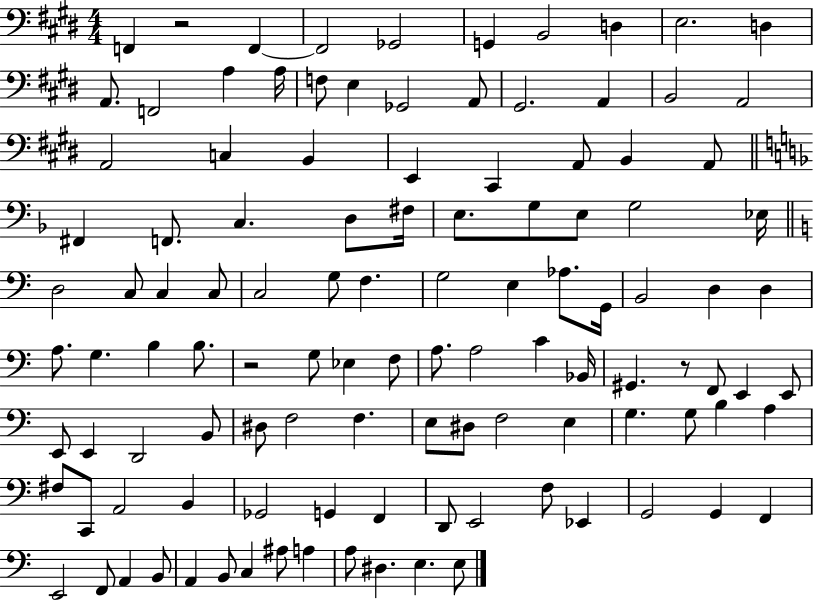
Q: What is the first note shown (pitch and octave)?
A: F2